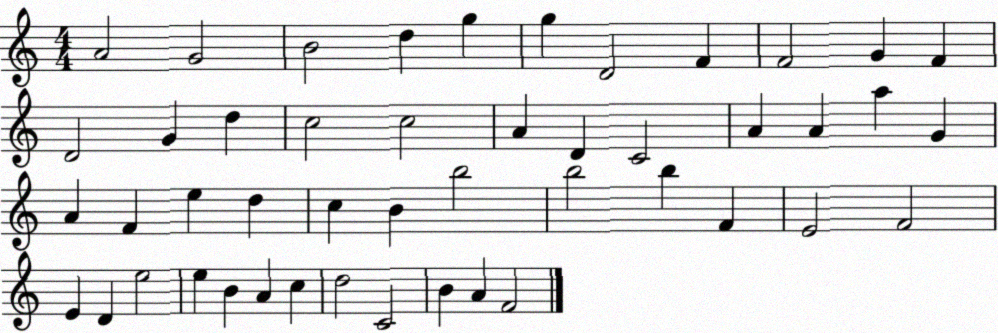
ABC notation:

X:1
T:
M:4/4
L:1/8
K:C
A4 G4 | B4 d2 g2 | g2 D4 F2 | F4 G2 F2 |
D4 G2 d2 | c4 c4 | A2 D2 C4 | A2 A2 a2 G2 |
A2 F2 e2 d2 | c2 B2 b4 | b4 b2 F2 | E4 F4 |
E2 D2 e4 | e2 B2 A2 c2 | d4 C4 | B2 A2 F4 |]